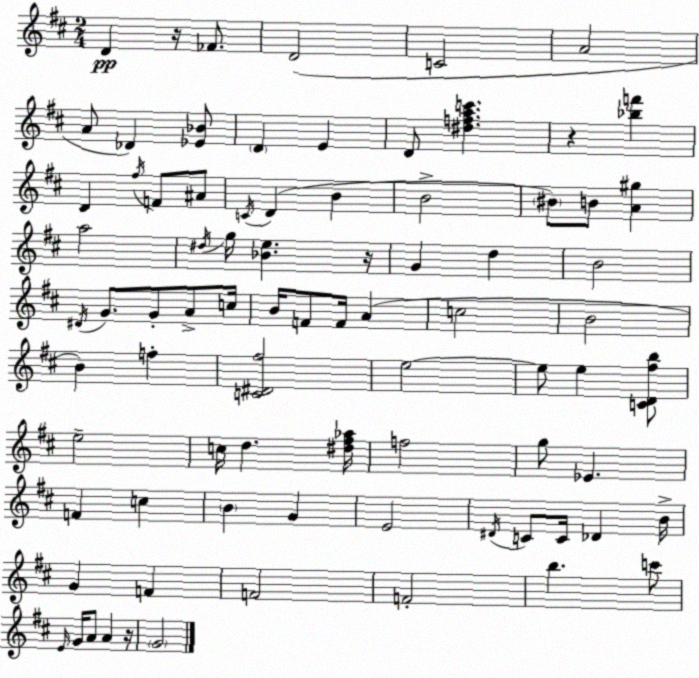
X:1
T:
M:2/4
L:1/8
K:D
!pp!D2 z/2 _F3/2 | (D4 | =C4 | A4 |
A _D2) [_E_B] | D2 E2 | D [^d=fa=c']3 | z2 [_b=f']2 |
D2 {/f/2} =F ^A | {/=C/2} (D2 B2 | !accent!B4 | ^B) =B [A^g]2 |
a4 | {/^d/2} g/2 [_Be]3 z/2 | G2 d2 | B4 |
{/^D/2} G3/2 .G !accent!A =c/2 | B/2 =F =F/2 (A2 | =c4 | B4 |
B2) .=f2 | [=C^Df]4 | e4- | e e2 [=CDfb] |
!tenuto!e4 | =c/2 d3 [^df_a]/2 | =f4 | g _E3 |
=F2 =c2 | B2 G2 | E4 | {/^D/2} =C =C/2 _D2 !accent!B/2 |
G2 =F2 | =F4 | .=F4 | b3 =c' |
{E/2} G/2 A A2 z/2 | G4 |]